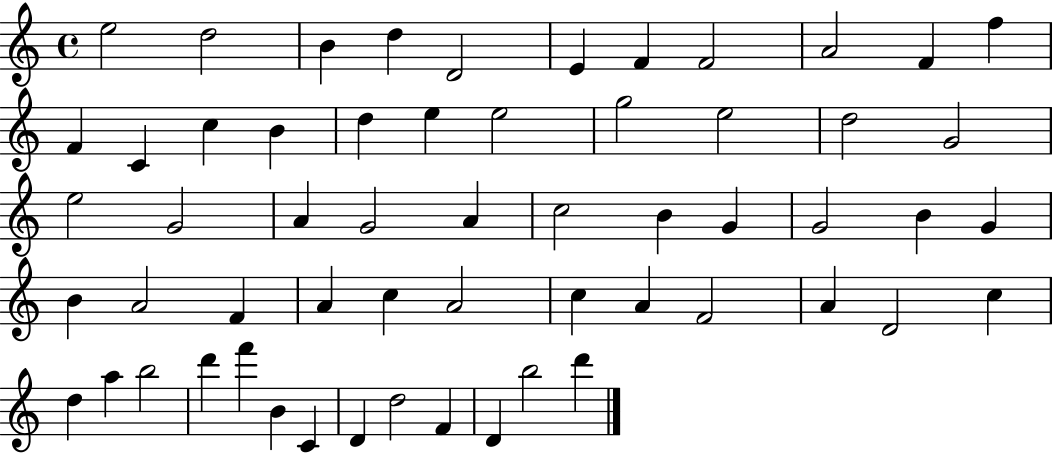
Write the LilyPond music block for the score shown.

{
  \clef treble
  \time 4/4
  \defaultTimeSignature
  \key c \major
  e''2 d''2 | b'4 d''4 d'2 | e'4 f'4 f'2 | a'2 f'4 f''4 | \break f'4 c'4 c''4 b'4 | d''4 e''4 e''2 | g''2 e''2 | d''2 g'2 | \break e''2 g'2 | a'4 g'2 a'4 | c''2 b'4 g'4 | g'2 b'4 g'4 | \break b'4 a'2 f'4 | a'4 c''4 a'2 | c''4 a'4 f'2 | a'4 d'2 c''4 | \break d''4 a''4 b''2 | d'''4 f'''4 b'4 c'4 | d'4 d''2 f'4 | d'4 b''2 d'''4 | \break \bar "|."
}